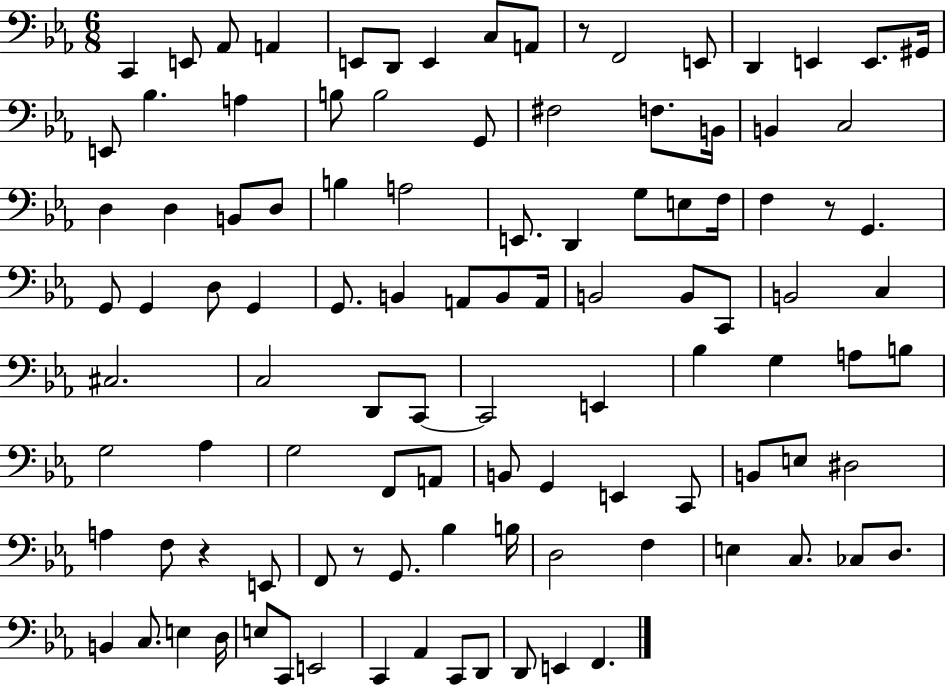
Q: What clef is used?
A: bass